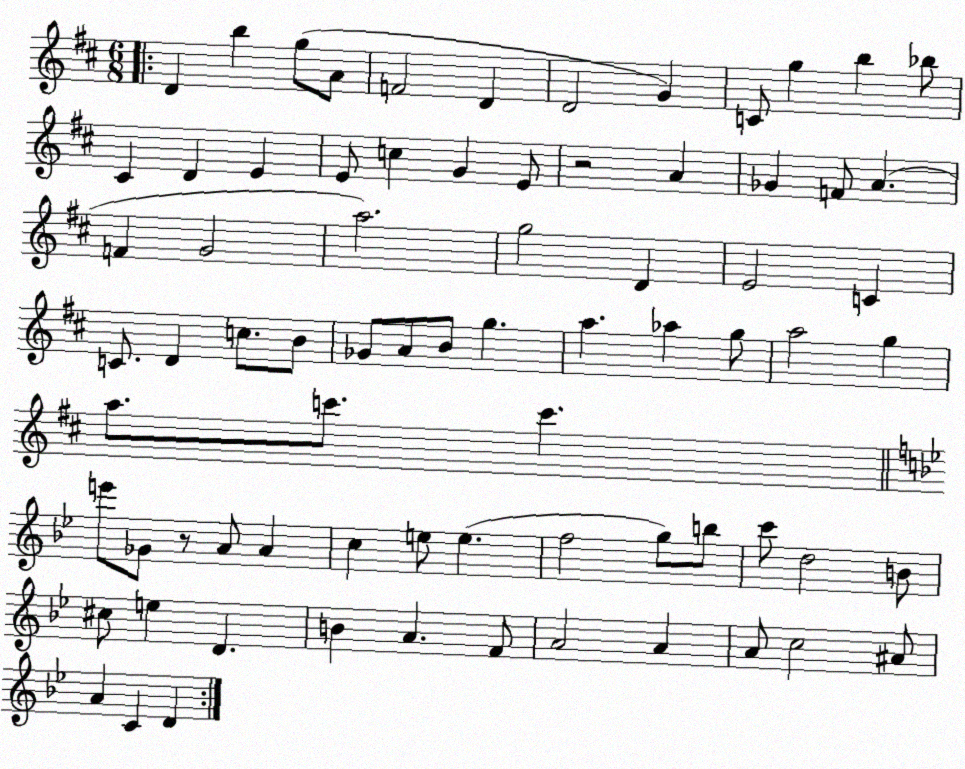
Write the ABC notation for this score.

X:1
T:
M:6/8
L:1/8
K:D
|: D2 b2 (g A | =F4 D2 | D4 G2) | =C g2 b2 _b |
C2 D2 E2 | E =c2 G2 E | z4 A2 | _G2 =F (A3 |
=F2 G4 | a6) | g4 D2 | E4 =C2 |
=C3/2 D2 =c3/2 B | _G A B =g3 | a3 _a2 g | a4 g2 |
a3/2 =c'3/2 =c'3 ||
K:Bb
=e' _G z A A2 | c2 =e (=e3 | f4 g) =b | c' d4 =B |
^c =e2 D3 | =B2 A3 F | A4 A2 | A c4 ^A |
A2 C2 D2 :|